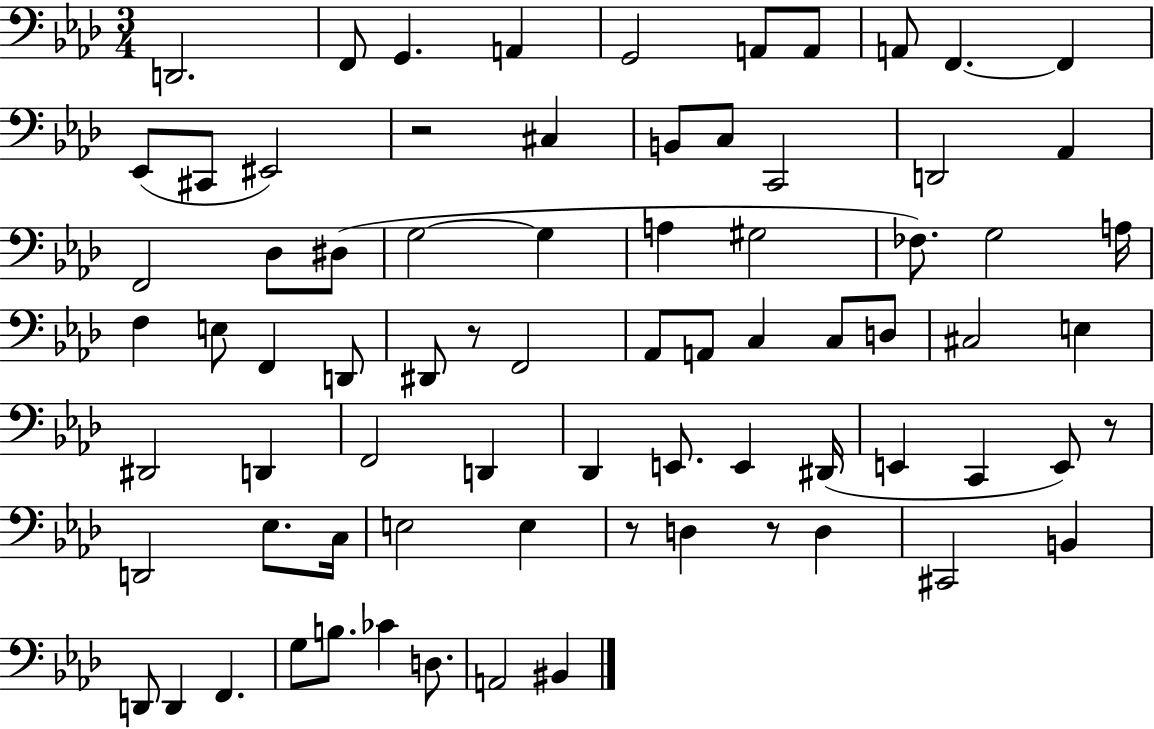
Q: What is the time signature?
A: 3/4